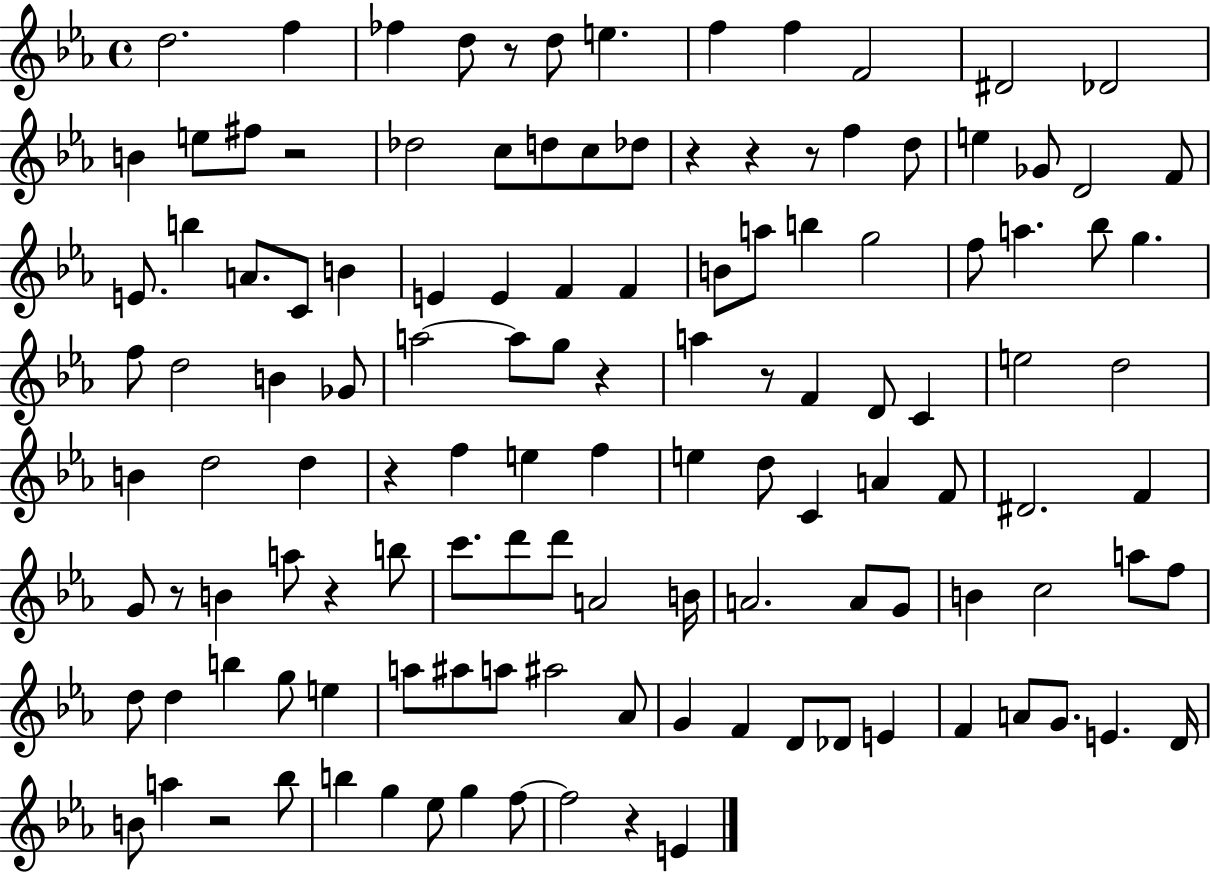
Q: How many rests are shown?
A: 12